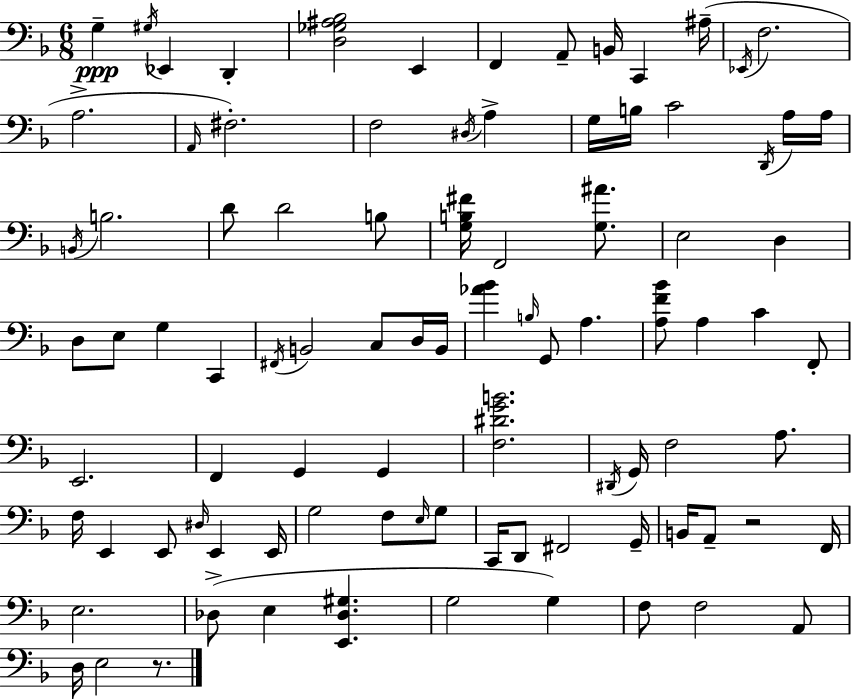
G3/q {G#3/s} Eb2/q D2/q [D3,Gb3,A#3,Bb3]/h E2/q F2/q A2/e B2/s C2/q A#3/s {Eb2/s} F3/h. A3/h. {A2/s} F#3/h. F3/h {D#3/s} A3/q G3/s B3/s C4/h {D2/s} A3/s A3/s {B2/s} B3/h. D4/e D4/h B3/e [G3,B3,F#4]/s F2/h [G3,A#4]/e. E3/h D3/q D3/e E3/e G3/q C2/q {F#2/s} B2/h C3/e D3/s B2/s [Ab4,Bb4]/q {B3/s} G2/e A3/q. [A3,F4,Bb4]/e A3/q C4/q F2/e E2/h. F2/q G2/q G2/q [F3,D#4,G4,B4]/h. {D#2/s} G2/s F3/h A3/e. F3/s E2/q E2/e {D#3/s} E2/q E2/s G3/h F3/e {E3/s} G3/e C2/s D2/e F#2/h G2/s B2/s A2/e R/h F2/s E3/h. Db3/e E3/q [E2,Db3,G#3]/q. G3/h G3/q F3/e F3/h A2/e D3/s E3/h R/e.